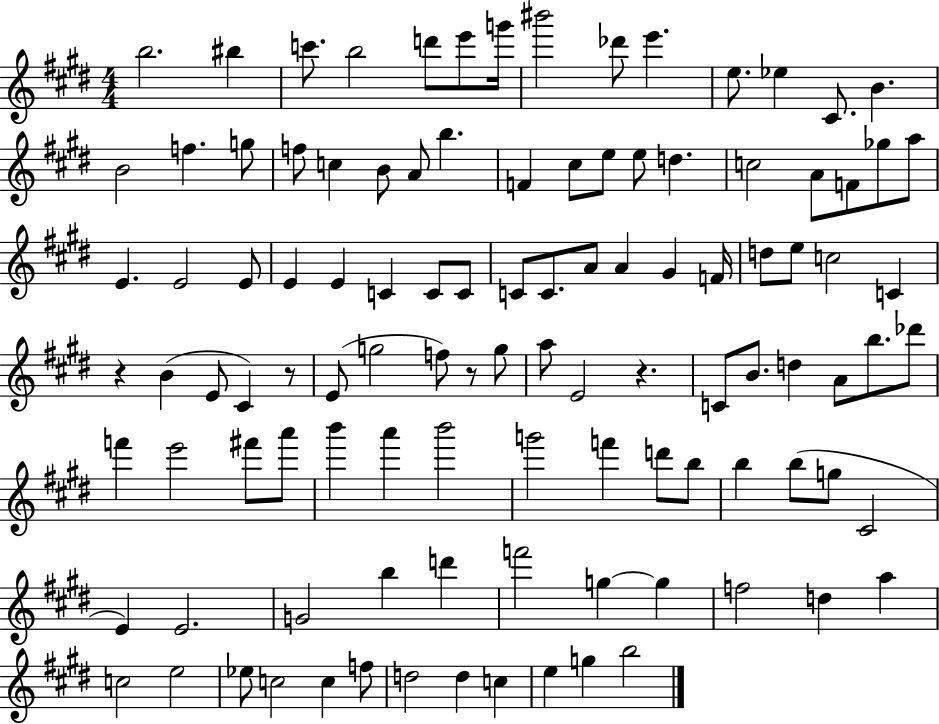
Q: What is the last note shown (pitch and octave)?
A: B5